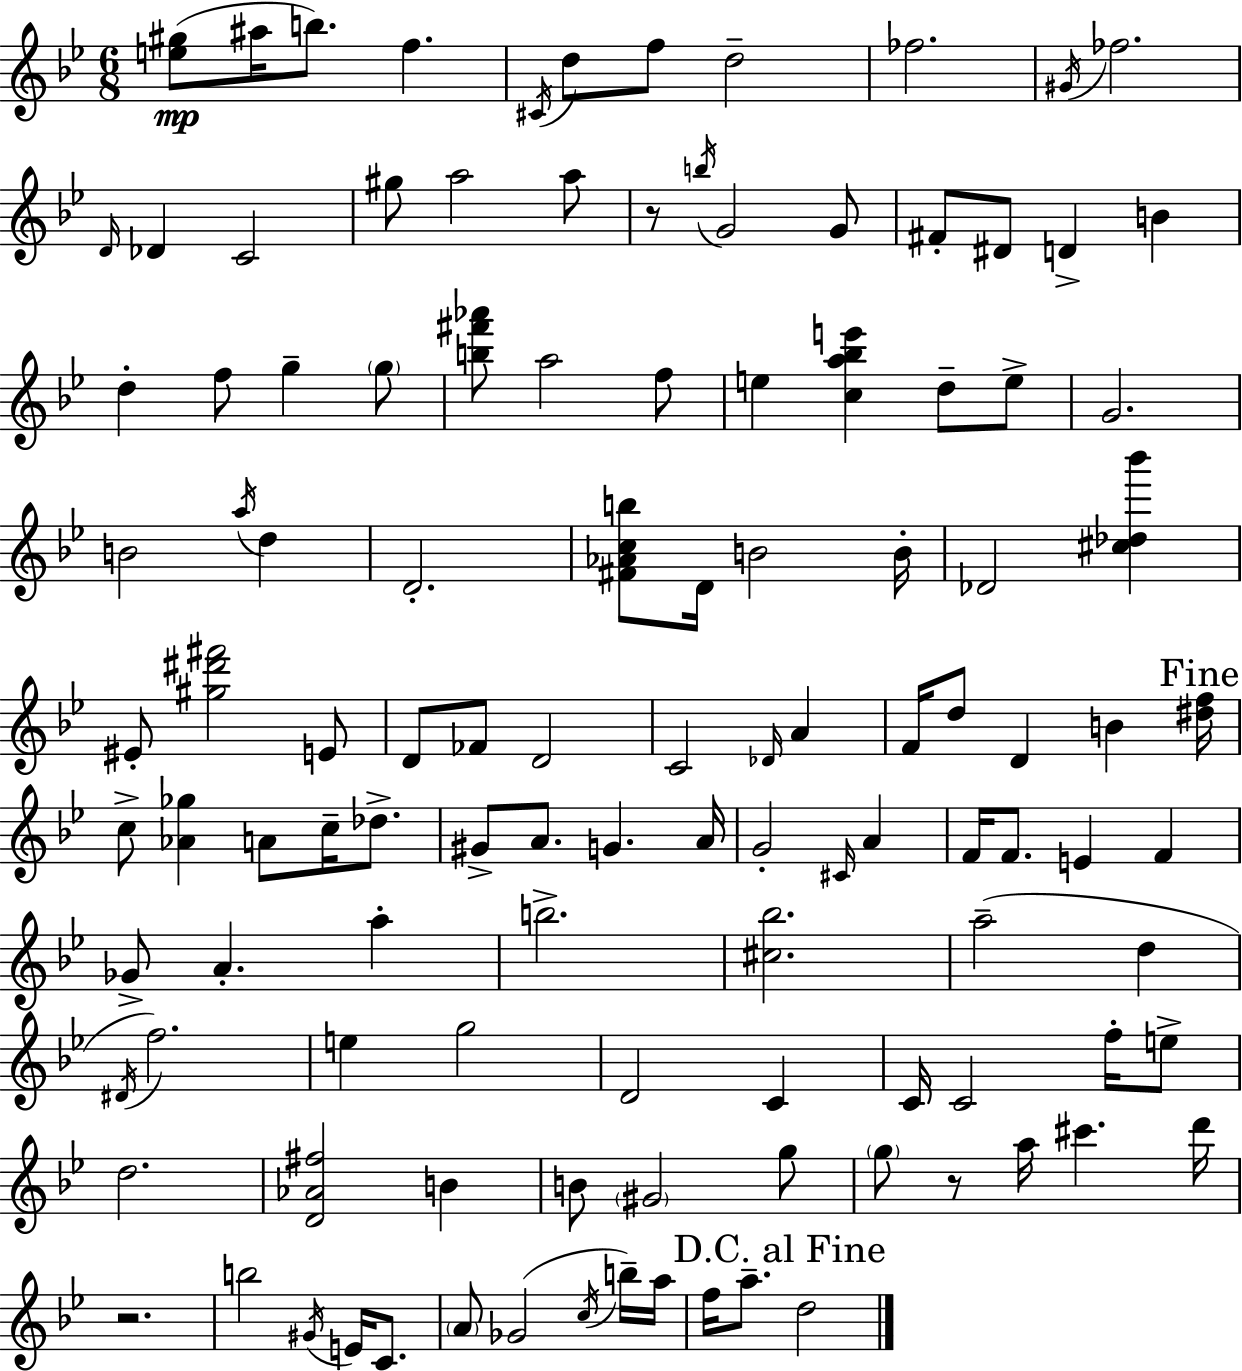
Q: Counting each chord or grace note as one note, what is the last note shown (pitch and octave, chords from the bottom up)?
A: D5